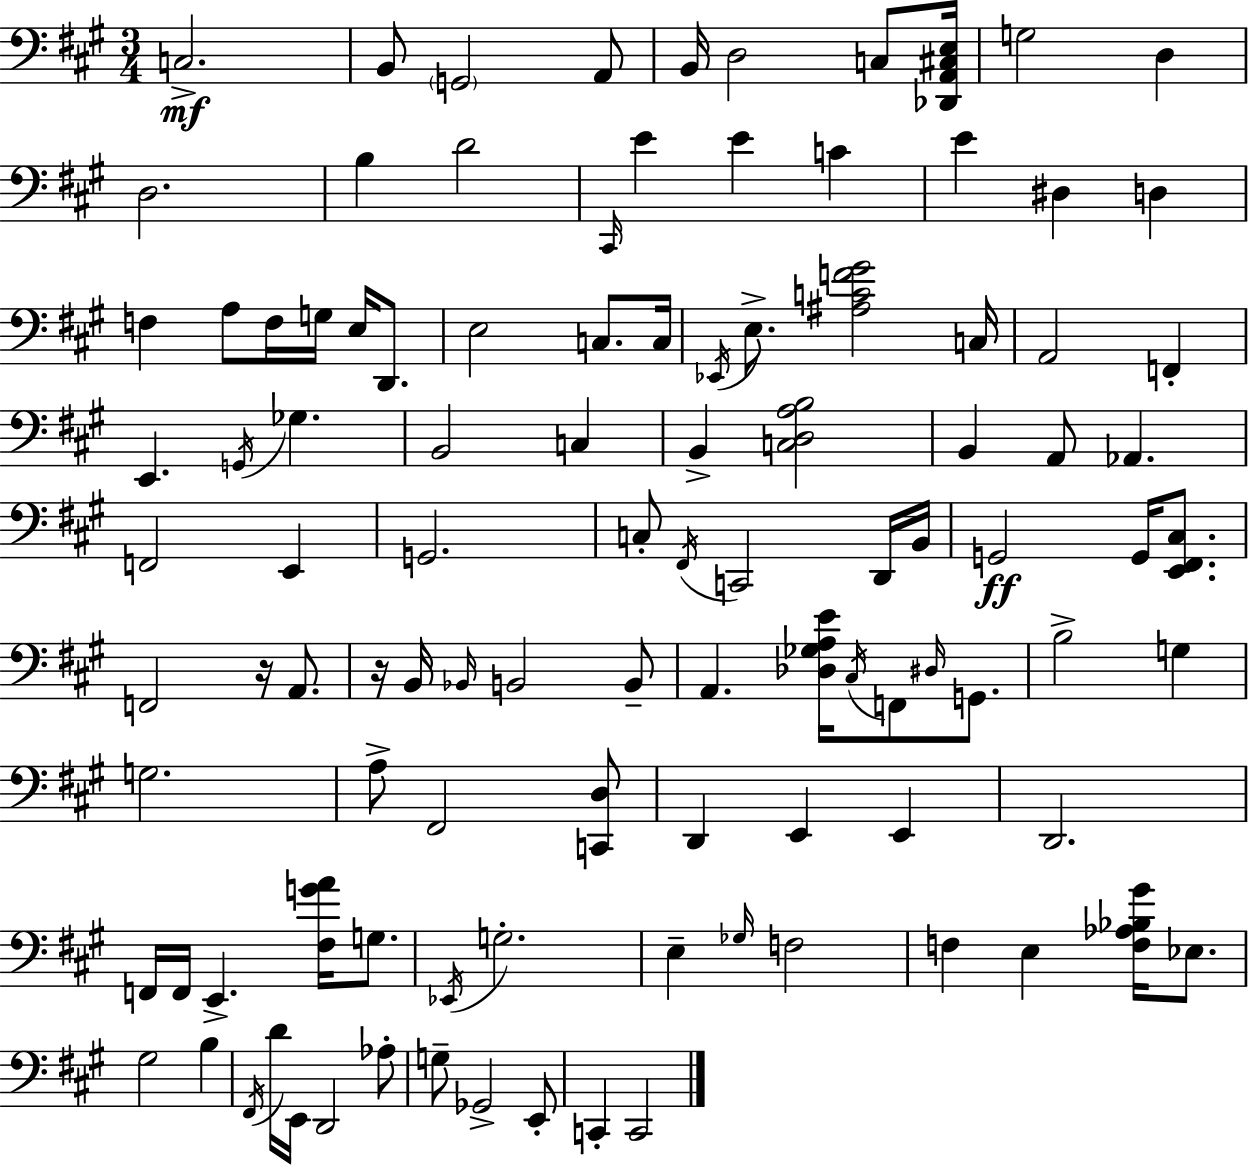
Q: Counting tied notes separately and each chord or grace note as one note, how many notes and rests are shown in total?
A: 106